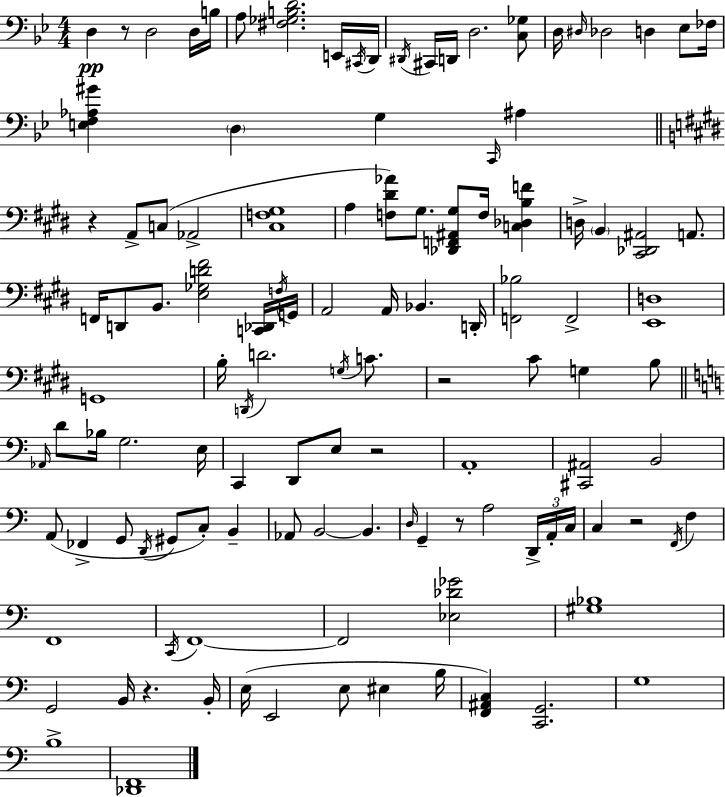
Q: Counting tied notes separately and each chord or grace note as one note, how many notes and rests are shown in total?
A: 118